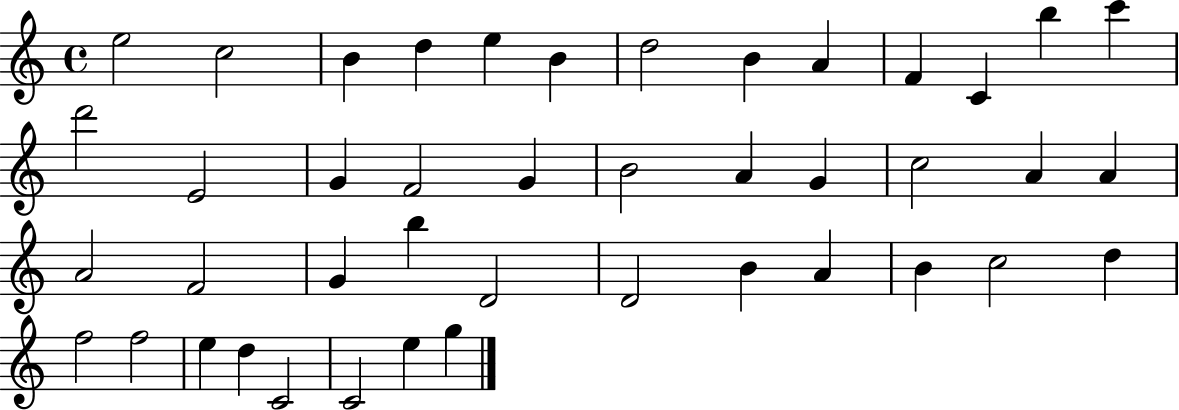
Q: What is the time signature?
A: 4/4